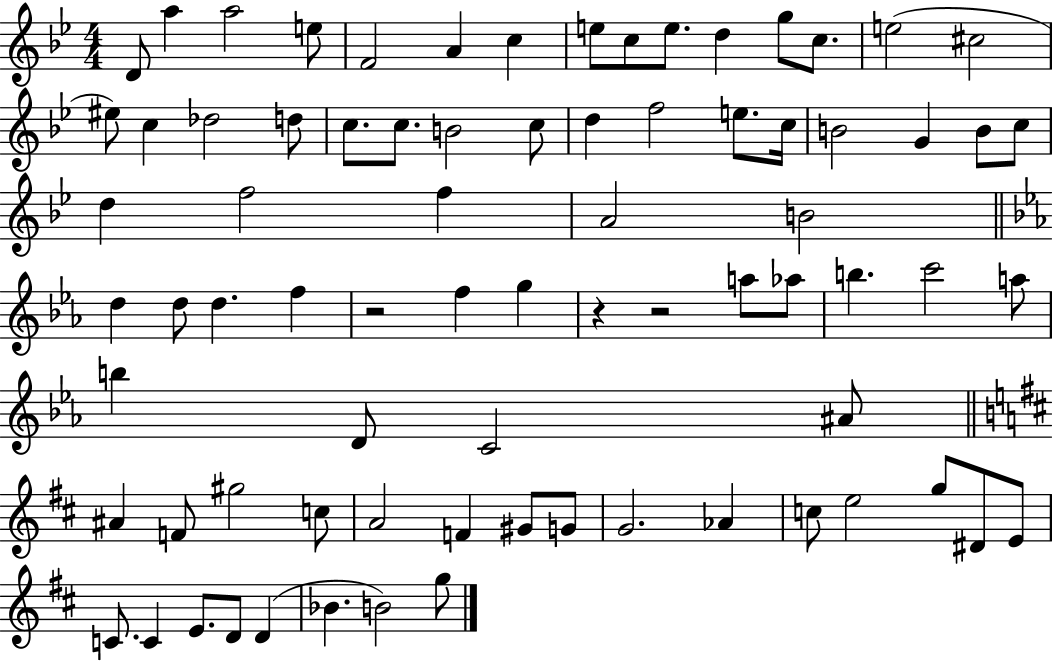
D4/e A5/q A5/h E5/e F4/h A4/q C5/q E5/e C5/e E5/e. D5/q G5/e C5/e. E5/h C#5/h E#5/e C5/q Db5/h D5/e C5/e. C5/e. B4/h C5/e D5/q F5/h E5/e. C5/s B4/h G4/q B4/e C5/e D5/q F5/h F5/q A4/h B4/h D5/q D5/e D5/q. F5/q R/h F5/q G5/q R/q R/h A5/e Ab5/e B5/q. C6/h A5/e B5/q D4/e C4/h A#4/e A#4/q F4/e G#5/h C5/e A4/h F4/q G#4/e G4/e G4/h. Ab4/q C5/e E5/h G5/e D#4/e E4/e C4/e. C4/q E4/e. D4/e D4/q Bb4/q. B4/h G5/e